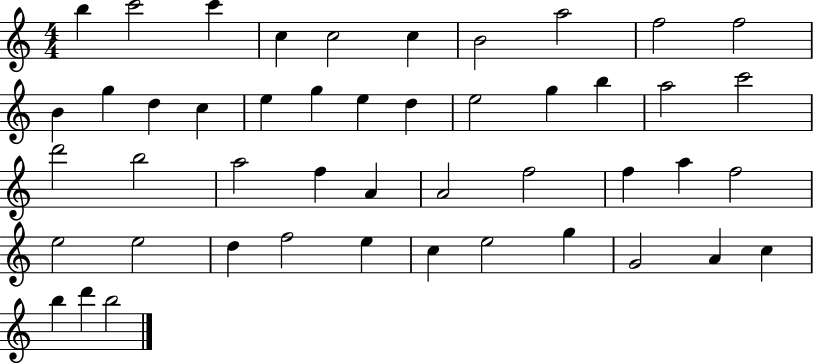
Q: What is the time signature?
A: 4/4